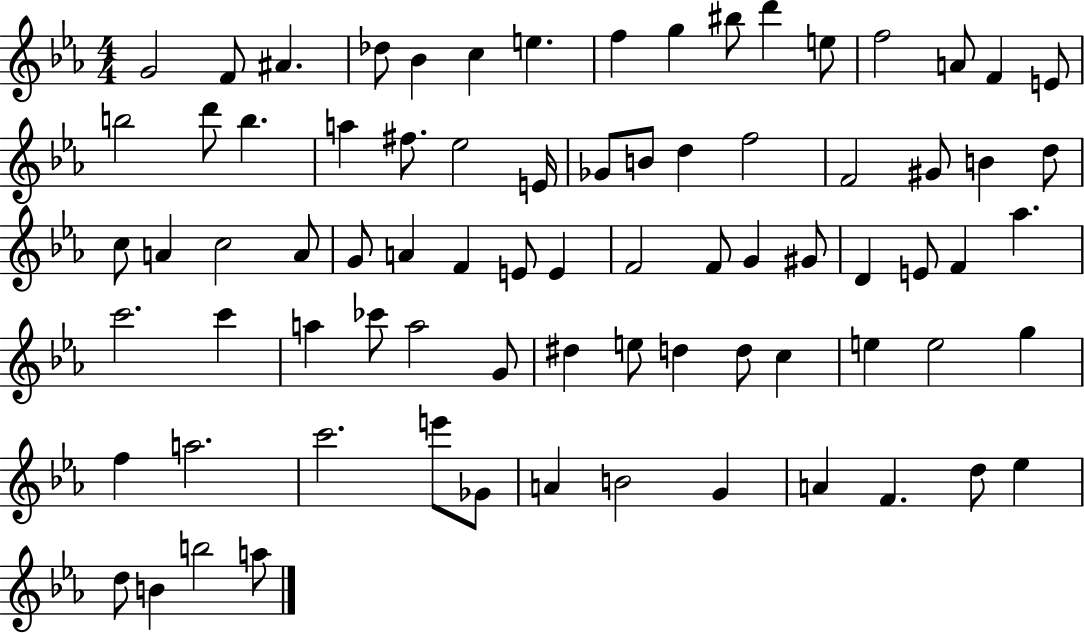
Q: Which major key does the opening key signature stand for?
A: Eb major